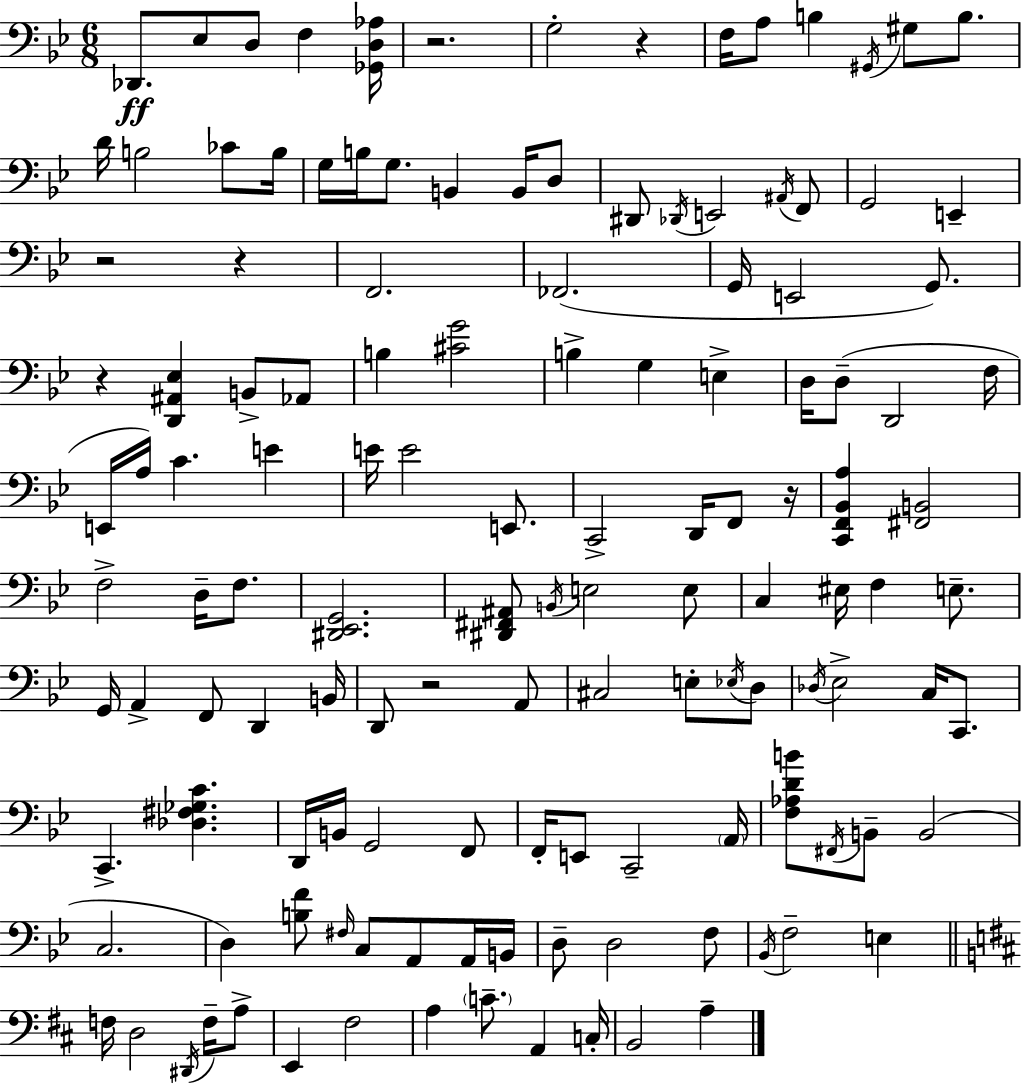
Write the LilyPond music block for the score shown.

{
  \clef bass
  \numericTimeSignature
  \time 6/8
  \key g \minor
  des,8.\ff ees8 d8 f4 <ges, d aes>16 | r2. | g2-. r4 | f16 a8 b4 \acciaccatura { gis,16 } gis8 b8. | \break d'16 b2 ces'8 b16 | g16 b16 g8. b,4 b,16 d8 | dis,8 \acciaccatura { des,16 } e,2 \acciaccatura { ais,16 } f,8 | g,2 e,4-- | \break r2 r4 | f,2. | fes,2.( | g,16 e,2 g,8.) | \break r4 <d, ais, ees>4 b,8-> aes,8 | b4 <cis' g'>2 | b4-> g4 e4-> | d16 d8--( d,2 f16 | \break e,16 a16) c'4. e'4 | e'16 e'2 e,8. | c,2-> d,16 f,8 r16 | <c, f, bes, a>4 <fis, b,>2 | \break f2-> d16-- f8. | <dis, ees, g,>2. | <dis, fis, ais,>8 \acciaccatura { b,16 } e2 e8 | c4 eis16 f4 e8.-- | \break g,16 a,4-> f,8 d,4 b,16 | d,8 r2 a,8 | cis2 e8-. \acciaccatura { ees16 } d8 | \acciaccatura { des16 } ees2-> c16 c,8. | \break c,4.-> <des fis ges c'>4. | d,16 b,16 g,2 f,8 | f,16-. e,8 c,2-- \parenthesize a,16 | <f aes d' b'>8 \acciaccatura { fis,16 } b,8-- b,2( | \break c2. | d4) <b f'>8 \grace { fis16 } c8 a,8 a,16 b,16 | d8-- d2 f8 | \acciaccatura { bes,16 } f2-- e4 | \break \bar "||" \break \key d \major f16 d2 \acciaccatura { dis,16 } f16-- a8-> | e,4 fis2 | a4 \parenthesize c'8.-- a,4 c16-. | b,2 a4-- | \break \bar "|."
}